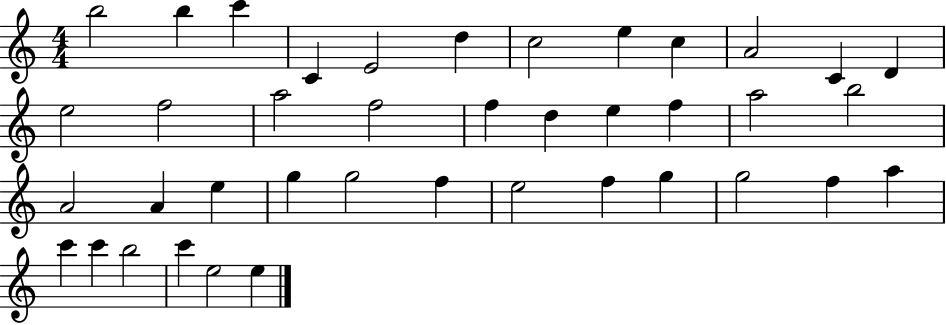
{
  \clef treble
  \numericTimeSignature
  \time 4/4
  \key c \major
  b''2 b''4 c'''4 | c'4 e'2 d''4 | c''2 e''4 c''4 | a'2 c'4 d'4 | \break e''2 f''2 | a''2 f''2 | f''4 d''4 e''4 f''4 | a''2 b''2 | \break a'2 a'4 e''4 | g''4 g''2 f''4 | e''2 f''4 g''4 | g''2 f''4 a''4 | \break c'''4 c'''4 b''2 | c'''4 e''2 e''4 | \bar "|."
}